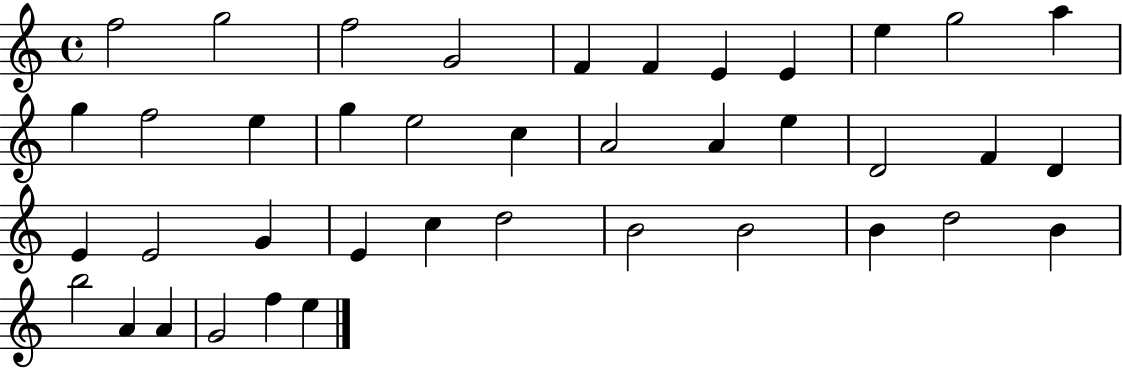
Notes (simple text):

F5/h G5/h F5/h G4/h F4/q F4/q E4/q E4/q E5/q G5/h A5/q G5/q F5/h E5/q G5/q E5/h C5/q A4/h A4/q E5/q D4/h F4/q D4/q E4/q E4/h G4/q E4/q C5/q D5/h B4/h B4/h B4/q D5/h B4/q B5/h A4/q A4/q G4/h F5/q E5/q